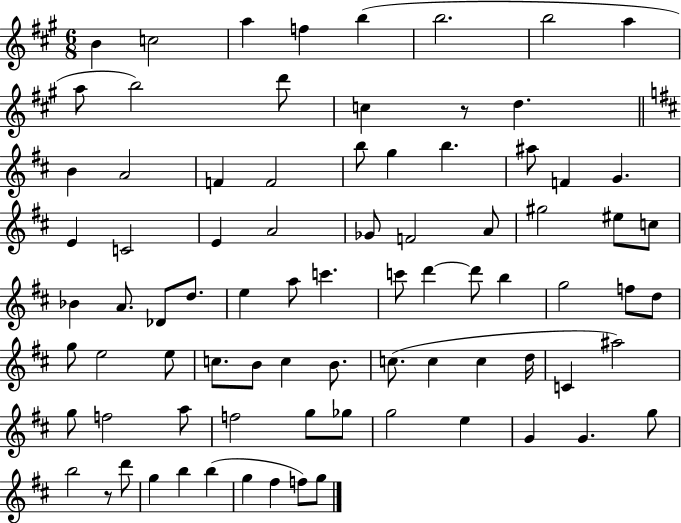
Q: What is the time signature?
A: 6/8